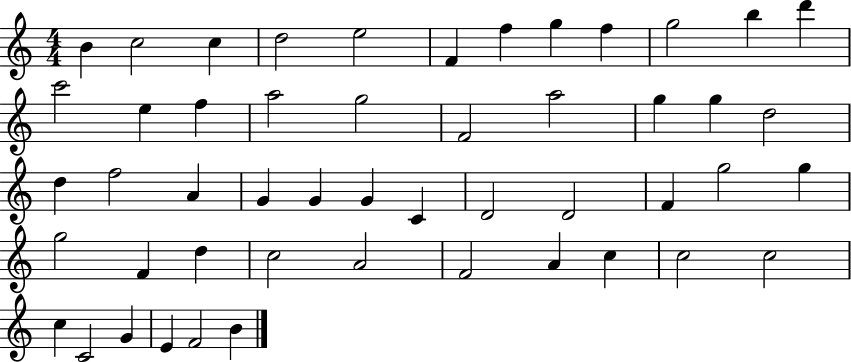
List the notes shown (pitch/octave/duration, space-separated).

B4/q C5/h C5/q D5/h E5/h F4/q F5/q G5/q F5/q G5/h B5/q D6/q C6/h E5/q F5/q A5/h G5/h F4/h A5/h G5/q G5/q D5/h D5/q F5/h A4/q G4/q G4/q G4/q C4/q D4/h D4/h F4/q G5/h G5/q G5/h F4/q D5/q C5/h A4/h F4/h A4/q C5/q C5/h C5/h C5/q C4/h G4/q E4/q F4/h B4/q